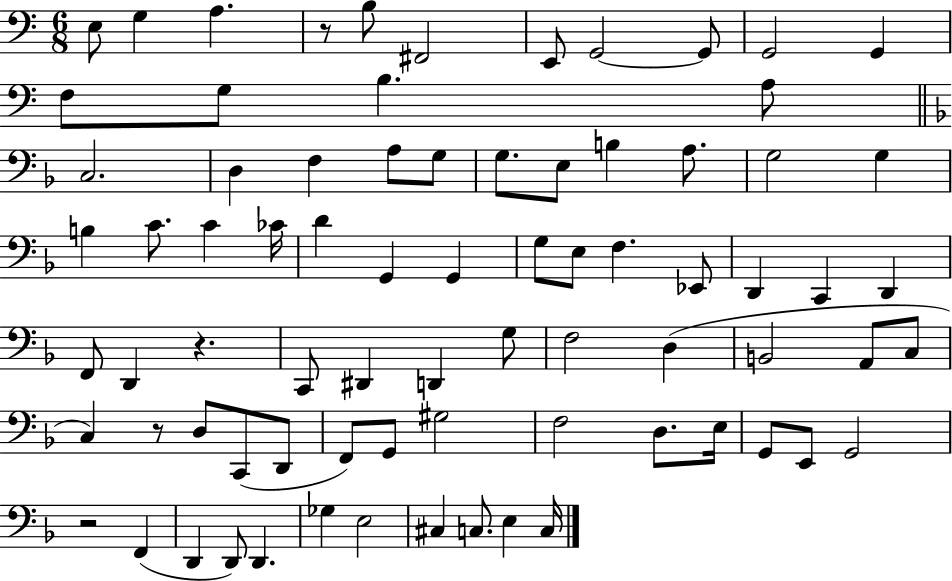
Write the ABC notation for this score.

X:1
T:
M:6/8
L:1/8
K:C clef=bass
E, G,2 A,3 | z B, ^F,,4 | E,, G,,4- G,, | G,,4 G,,2 |
F, G, B,3 A, ||
K:Dm clef=bass
C,6 | D,2 F,2 A, G, | G,3/2 E, =B,2 A,3/2 | G,4 G,2 |
=B,2 C3/2 C2 _C/2 | D2 G,,2 G,,2 | G, E, F,3 _E,, | D,,2 C,,2 D,,2 |
F,, D,,2 z3 | C,, ^D,,2 =D,,2 G, | F,4 (D,2 | =B,,4 A,, C, |
C,2) z D, (C,, D,, | F,,) G,, ^G,4 | F,4 D,3/2 E,/2 | G,, E,, G,,4 |
z4 (F,,2 | D,,2 D,,) D,,3 | _G,2 E,4 | ^C,2 =C,3/2 E,2 =C,/2 |]